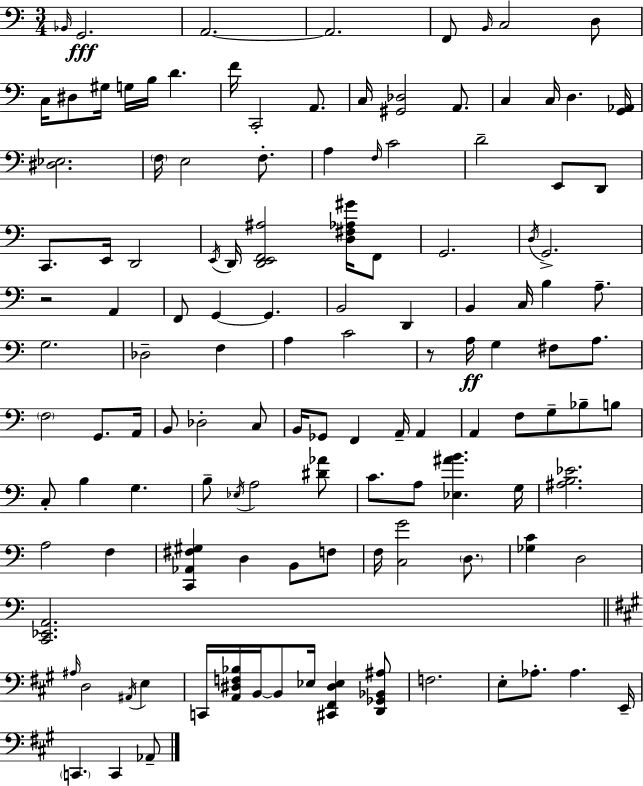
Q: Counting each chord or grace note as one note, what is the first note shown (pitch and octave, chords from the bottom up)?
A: Bb2